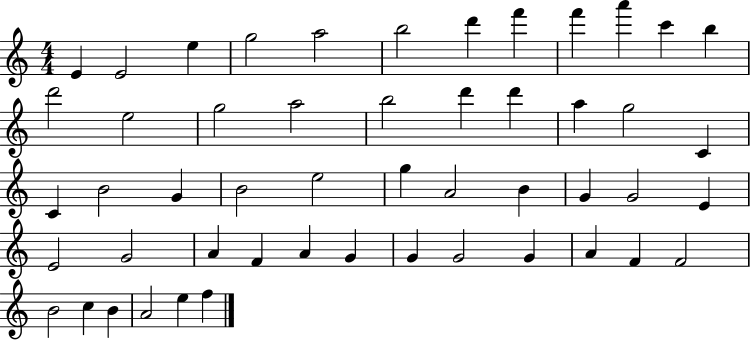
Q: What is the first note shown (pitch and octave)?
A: E4